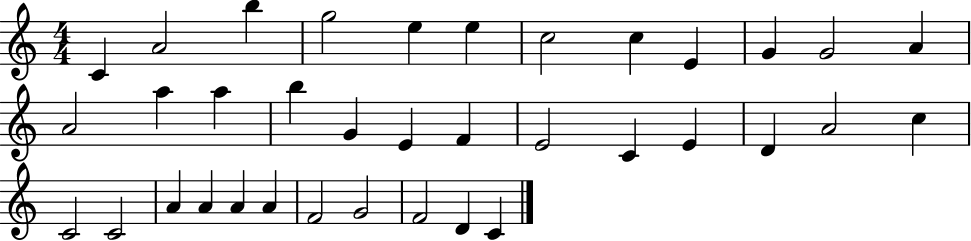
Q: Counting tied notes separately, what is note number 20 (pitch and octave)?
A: E4